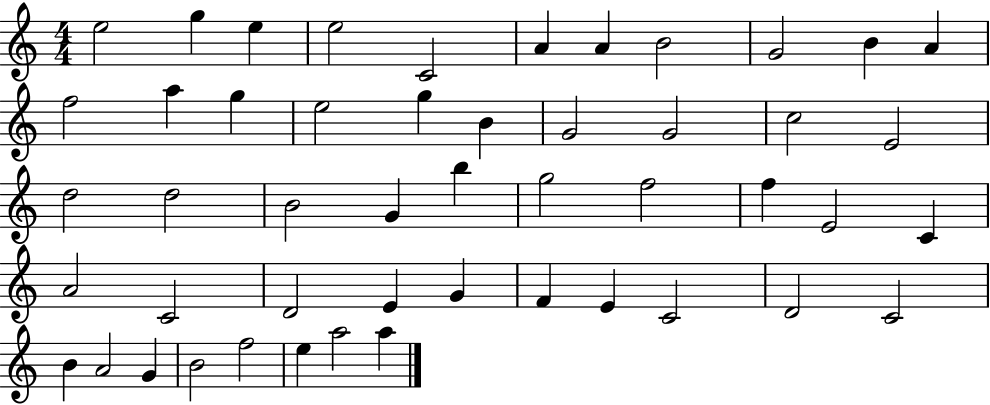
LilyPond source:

{
  \clef treble
  \numericTimeSignature
  \time 4/4
  \key c \major
  e''2 g''4 e''4 | e''2 c'2 | a'4 a'4 b'2 | g'2 b'4 a'4 | \break f''2 a''4 g''4 | e''2 g''4 b'4 | g'2 g'2 | c''2 e'2 | \break d''2 d''2 | b'2 g'4 b''4 | g''2 f''2 | f''4 e'2 c'4 | \break a'2 c'2 | d'2 e'4 g'4 | f'4 e'4 c'2 | d'2 c'2 | \break b'4 a'2 g'4 | b'2 f''2 | e''4 a''2 a''4 | \bar "|."
}